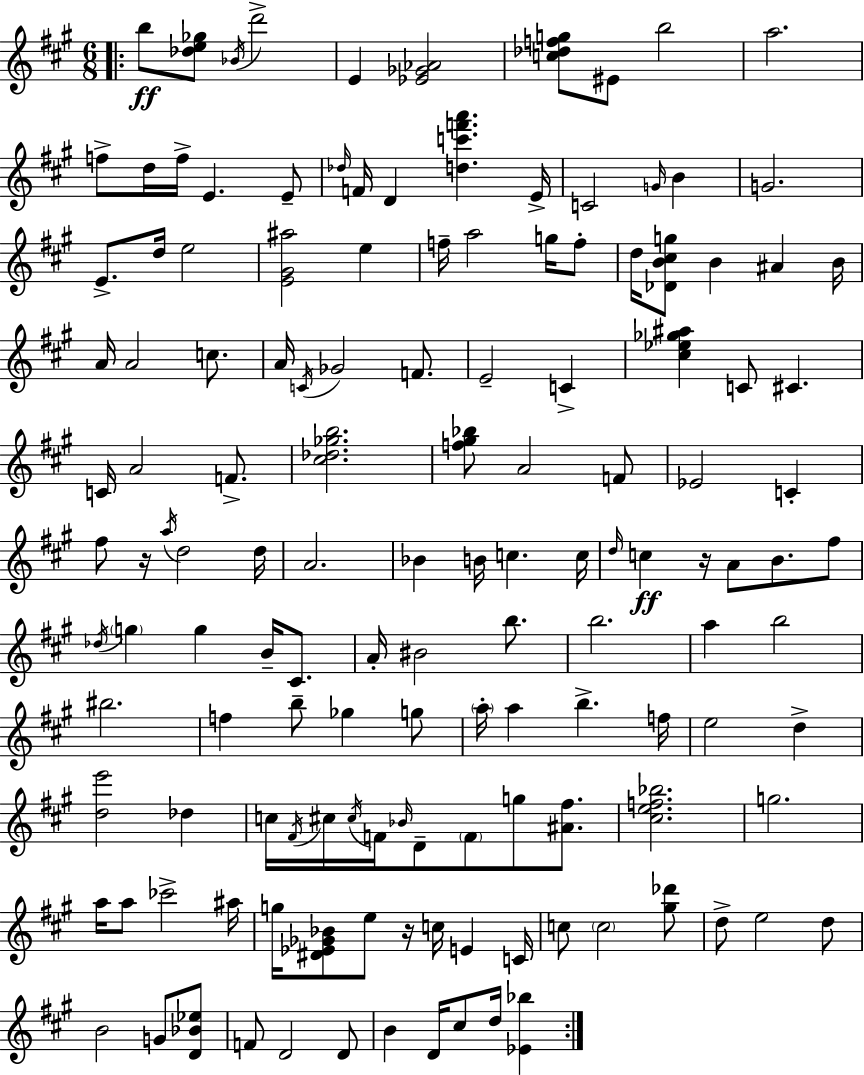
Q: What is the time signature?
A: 6/8